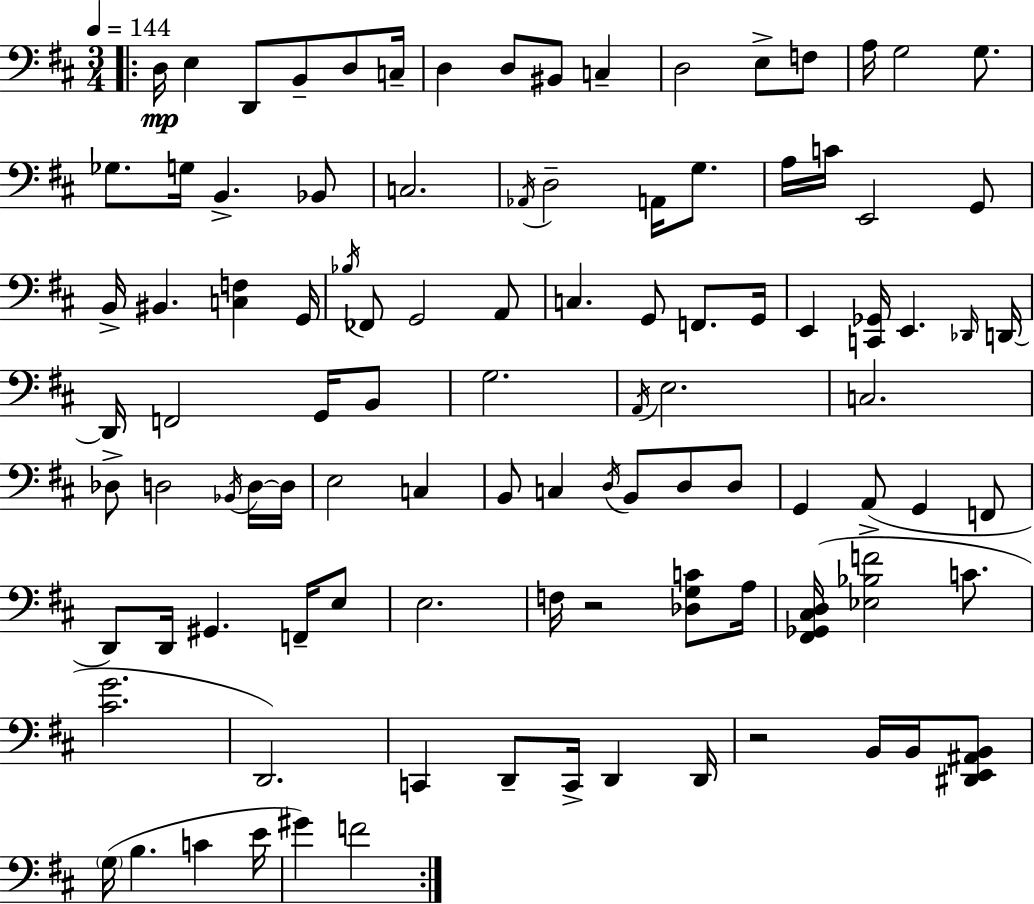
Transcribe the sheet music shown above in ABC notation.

X:1
T:
M:3/4
L:1/8
Q:1/4=144
K:D clef=bass
|: !mp!D,/2 E,2 D,, !tenuto!B,, D, !tenuto!=C,/2 | D,2 D, ^B,, !tenuto!=C,2 | D,4 !accent!E, =F, | A,/2 G,4 G,3/2 |
_G,3/2 =G,/2 !accent!B,,3 _B,, | =C,6 | {/_A,,/2} !tenuto!D,4 =A,,/2 G,3/2 | A,/2 =C/2 E,,4 G,, |
!accent!B,,/2 ^B,,3 [=C,=F,]2 G,,/2 | {/_B,/2} _F,, G,,4 A,, | =C,3 G,, =F,,3/2 G,,/2 | E,,2 [=C,,_G,,]/2 E,,3 {_D,,/2} =D,,/2- |
D,,/2 =F,,4 G,,/2 B,, | G,6 | {/A,,/2} E,6 | =C,6 |
!accent!_D, =D,4 {/_B,,/2} =D,/2- =D,/2 | E,4 =C,2 | B,, =C,2 {/D,/2} B,, D, D, | G,,2 (!accent!A,, G,,2 =F,, |
D,,) D,,/2 ^G,,3 !tenuto!=F,,/2 E, | E,6 | =F,/2 z4 [_D,G,=C] A,/2 | ([F,,_G,,C,D,]/2 [_E,_B,=F]4 =C3/2 |
[CG]6 | D,,6) | =C,,2 !tenuto!D,, !accent!=C,,/2 D,,2 D,,/2 | z4 B,,/2 B,,/2 [^D,,E,,^A,,B,,] |
(G,/2 B,3 =C2 E/2 | ^G2) =F4 :|